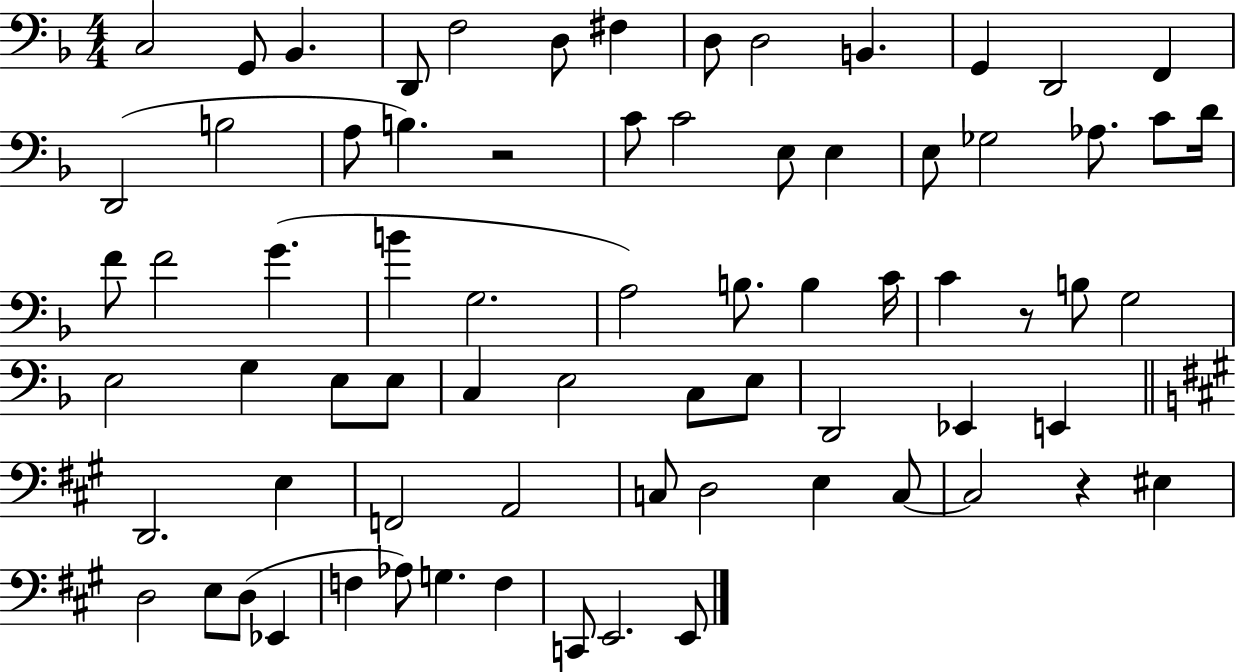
C3/h G2/e Bb2/q. D2/e F3/h D3/e F#3/q D3/e D3/h B2/q. G2/q D2/h F2/q D2/h B3/h A3/e B3/q. R/h C4/e C4/h E3/e E3/q E3/e Gb3/h Ab3/e. C4/e D4/s F4/e F4/h G4/q. B4/q G3/h. A3/h B3/e. B3/q C4/s C4/q R/e B3/e G3/h E3/h G3/q E3/e E3/e C3/q E3/h C3/e E3/e D2/h Eb2/q E2/q D2/h. E3/q F2/h A2/h C3/e D3/h E3/q C3/e C3/h R/q E#3/q D3/h E3/e D3/e Eb2/q F3/q Ab3/e G3/q. F3/q C2/e E2/h. E2/e